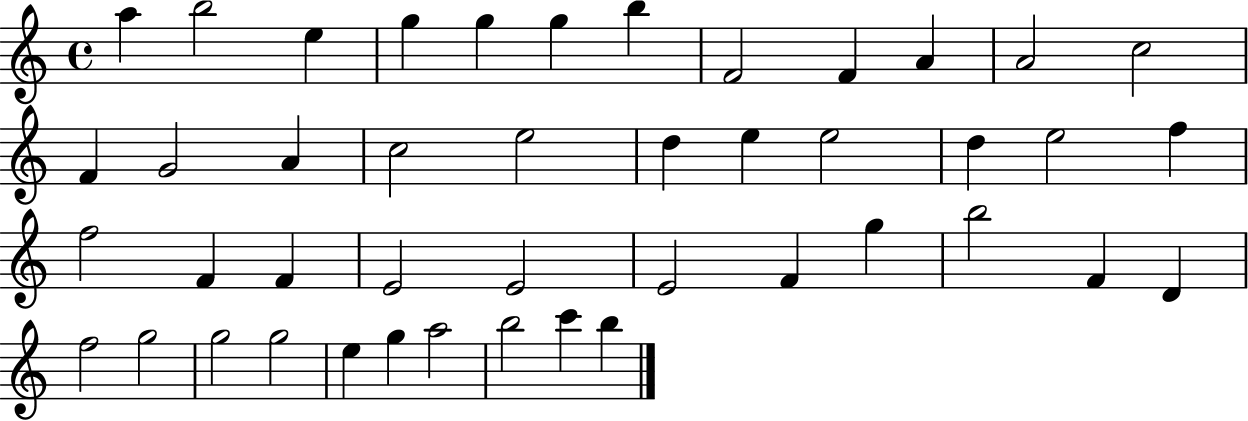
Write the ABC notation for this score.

X:1
T:
M:C
L:1/8
K:C
a2 b4 e2 | g2 g2 g2 b2 | F4 F2 A2 | A4 c4 |
F2 G4 A2 | c4 e4 | d2 e2 e4 | d2 e4 f2 |
f4 F2 F2 | E4 E4 | E4 F2 g2 | b4 F2 D2 |
f4 g4 | g4 g4 | e2 g2 a4 | b4 c'2 b2 |]